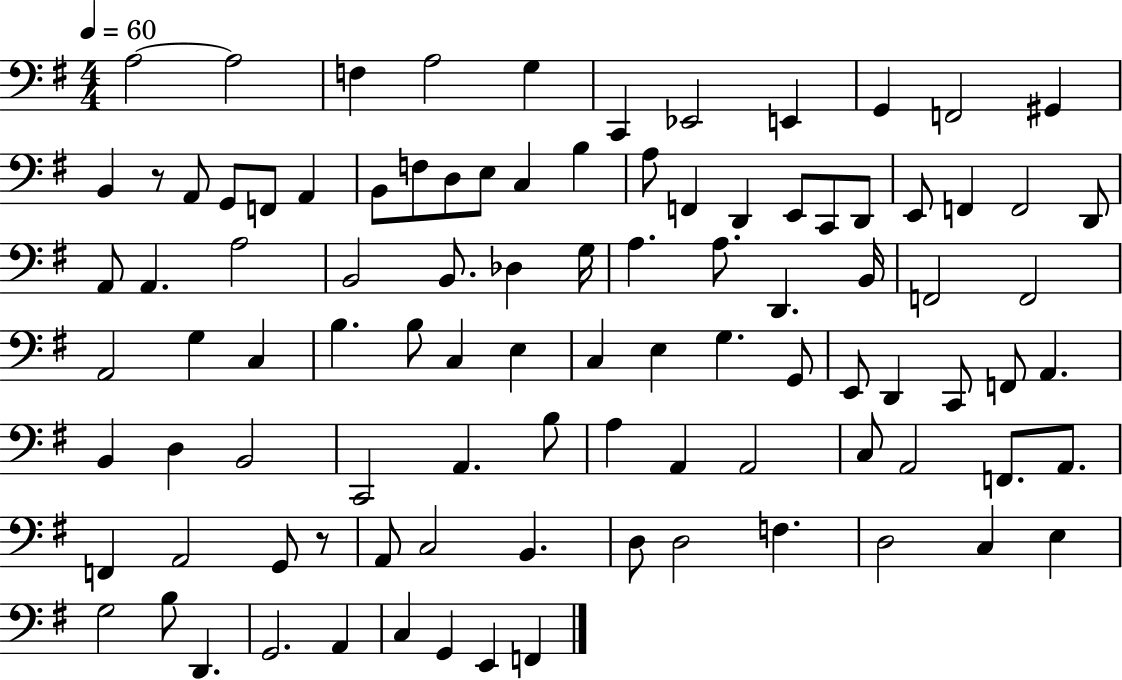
{
  \clef bass
  \numericTimeSignature
  \time 4/4
  \key g \major
  \tempo 4 = 60
  a2~ a2 | f4 a2 g4 | c,4 ees,2 e,4 | g,4 f,2 gis,4 | \break b,4 r8 a,8 g,8 f,8 a,4 | b,8 f8 d8 e8 c4 b4 | a8 f,4 d,4 e,8 c,8 d,8 | e,8 f,4 f,2 d,8 | \break a,8 a,4. a2 | b,2 b,8. des4 g16 | a4. a8. d,4. b,16 | f,2 f,2 | \break a,2 g4 c4 | b4. b8 c4 e4 | c4 e4 g4. g,8 | e,8 d,4 c,8 f,8 a,4. | \break b,4 d4 b,2 | c,2 a,4. b8 | a4 a,4 a,2 | c8 a,2 f,8. a,8. | \break f,4 a,2 g,8 r8 | a,8 c2 b,4. | d8 d2 f4. | d2 c4 e4 | \break g2 b8 d,4. | g,2. a,4 | c4 g,4 e,4 f,4 | \bar "|."
}